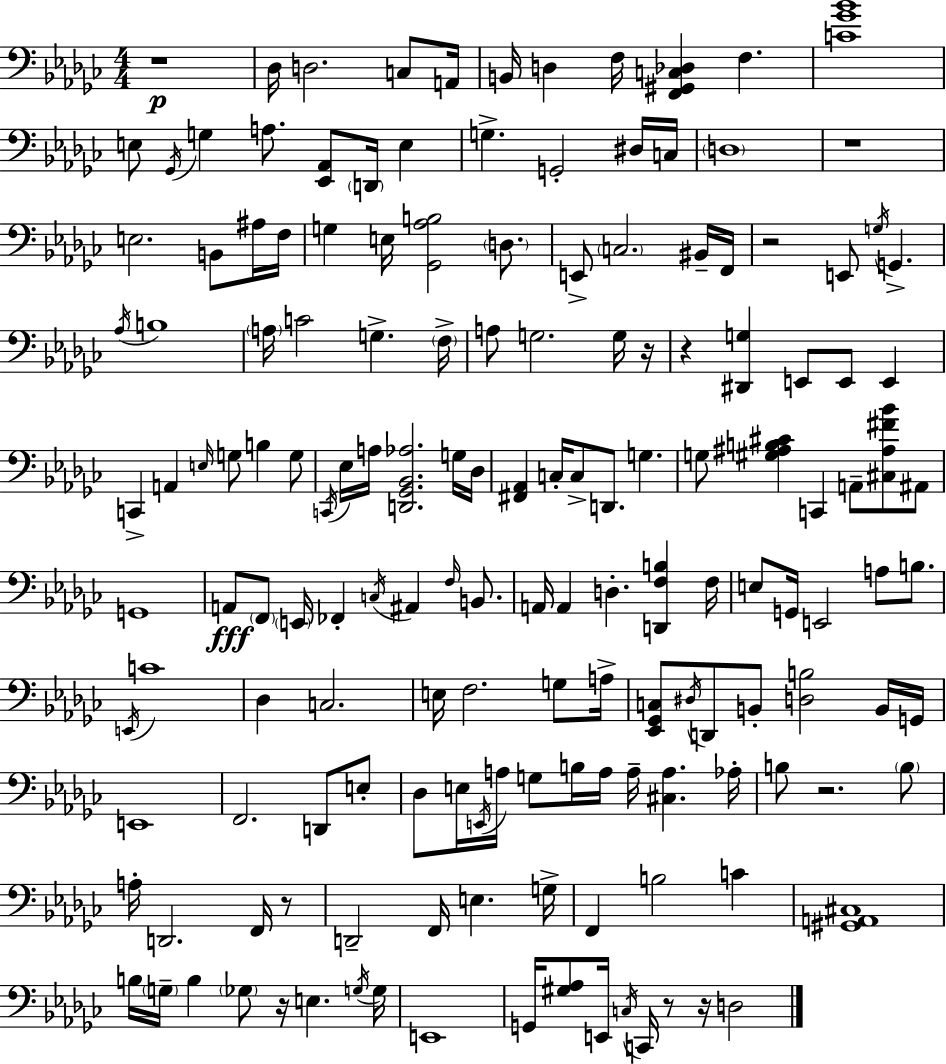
{
  \clef bass
  \numericTimeSignature
  \time 4/4
  \key ees \minor
  r1\p | des16 d2. c8 a,16 | b,16 d4 f16 <f, gis, c des>4 f4. | <c' ges' bes'>1 | \break e8 \acciaccatura { ges,16 } g4 a8. <ees, aes,>8 \parenthesize d,16 e4 | g4.-> g,2-. dis16 c16 | \parenthesize d1 | r1 | \break e2. b,8 ais16 f16 | g4 e16 <ges, aes b>2 \parenthesize d8. | e,8-> \parenthesize c2. bis,16-- f,16 | r2 e,8 \acciaccatura { g16 } g,4.-> | \break \acciaccatura { aes16 } b1 | \parenthesize a16 c'2 g4.-> \parenthesize f16-> | a8 g2. g16 r16 | r4 <dis, g>4 e,8 e,8 e,4 | \break c,4-> a,4 \grace { e16 } g8 b4 g8 | \acciaccatura { c,16 } ees16 a16 <d, ges, bes, aes>2. g16 des16 | <fis, aes,>4 c16-. c8-> d,8. g4. | g8 <gis ais b cis'>4 c,4 a,8-- <cis ais fis' bes'>8 ais,8 | \break g,1 | a,8\fff \parenthesize f,8 \parenthesize e,16 fes,4-. \acciaccatura { c16 } ais,4 \grace { f16 } b,8. | a,16 a,4 d4.-. <d, f b>4 f16 | e8 g,16 e,2 a8 b8. | \break \acciaccatura { e,16 } c'1 | des4 c2. | e16 f2. g8 a16-> | <ees, ges, c>8 \acciaccatura { dis16 } d,8 b,8-. <d b>2 b,16 g,16 | \break e,1 | f,2. d,8 e8-. | des8 e16 \acciaccatura { e,16 } a16 g8 b16 a16 a16-- <cis a>4. aes16-. | b8 r2. \parenthesize b8 | \break a16-. d,2. f,16 r8 | d,2-- f,16 e4. g16-> | f,4 b2 c'4 | <gis, a, cis>1 | \break b16 \parenthesize g16-- b4 \parenthesize ges8 r16 e4. \acciaccatura { g16 } g16 | e,1 | g,16 <gis aes>8 e,16 \acciaccatura { c16 } c,16 r8 r16 d2 | \bar "|."
}